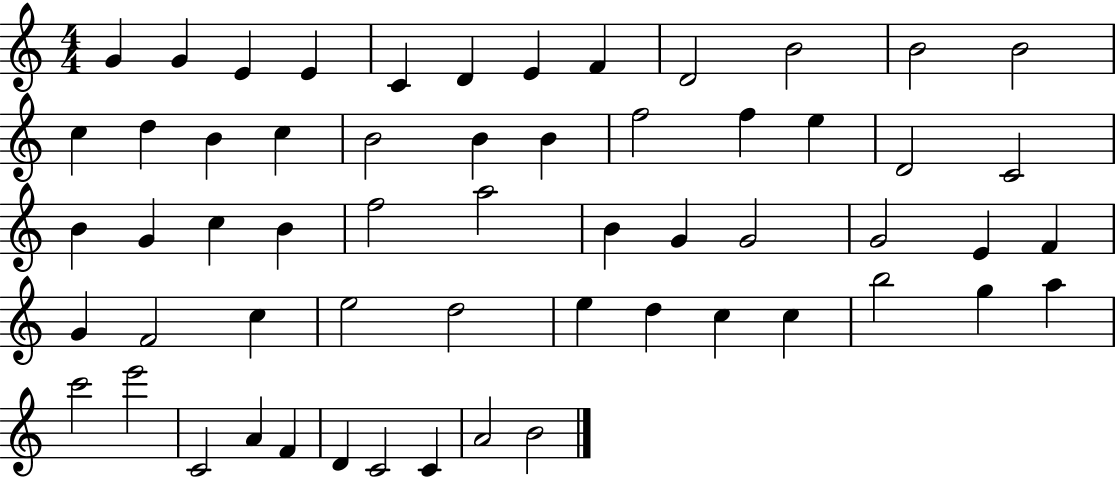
{
  \clef treble
  \numericTimeSignature
  \time 4/4
  \key c \major
  g'4 g'4 e'4 e'4 | c'4 d'4 e'4 f'4 | d'2 b'2 | b'2 b'2 | \break c''4 d''4 b'4 c''4 | b'2 b'4 b'4 | f''2 f''4 e''4 | d'2 c'2 | \break b'4 g'4 c''4 b'4 | f''2 a''2 | b'4 g'4 g'2 | g'2 e'4 f'4 | \break g'4 f'2 c''4 | e''2 d''2 | e''4 d''4 c''4 c''4 | b''2 g''4 a''4 | \break c'''2 e'''2 | c'2 a'4 f'4 | d'4 c'2 c'4 | a'2 b'2 | \break \bar "|."
}